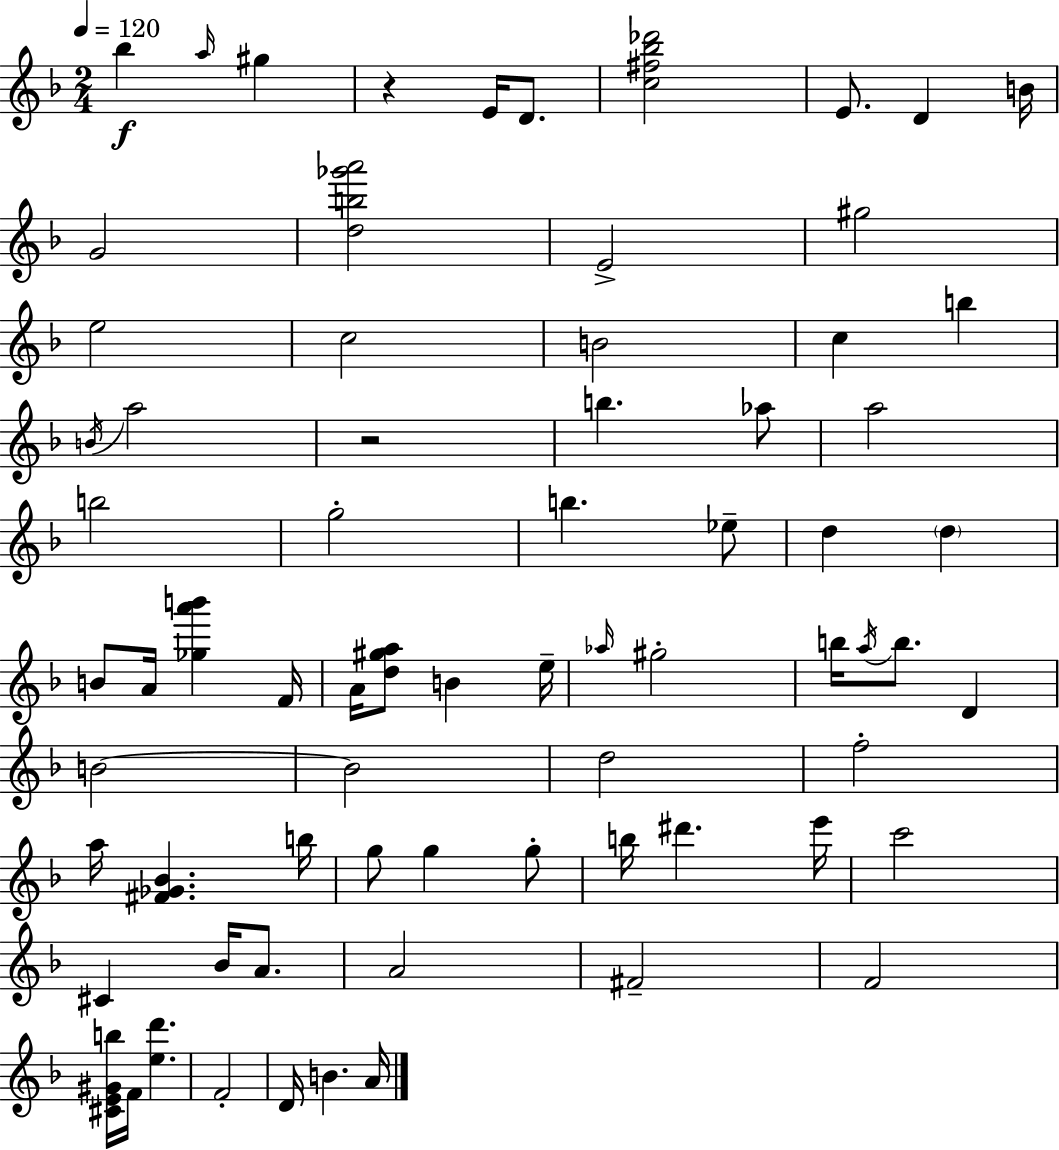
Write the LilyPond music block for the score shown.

{
  \clef treble
  \numericTimeSignature
  \time 2/4
  \key d \minor
  \tempo 4 = 120
  bes''4\f \grace { a''16 } gis''4 | r4 e'16 d'8. | <c'' fis'' bes'' des'''>2 | e'8. d'4 b'16 | \break g'2 | <d'' b'' ges''' a'''>2 | e'2-> | gis''2 | \break e''2 | c''2 | b'2 | c''4 b''4 | \break \acciaccatura { b'16 } a''2 | r2 | b''4. aes''8 | a''2 | \break b''2 | g''2-. | b''4. ees''8-- | d''4 \parenthesize d''4 | \break b'8 a'16 <ges'' a''' b'''>4 f'16 | a'16 <d'' gis'' a''>8 b'4 e''16-- | \grace { aes''16 } gis''2-. | b''16 \acciaccatura { a''16 } b''8. d'4 | \break b'2~ | b'2 | d''2 | f''2-. | \break a''16 <fis' ges' bes'>4. b''16 | g''8 g''4 g''8-. | b''16 dis'''4. e'''16 | c'''2 | \break cis'4 bes'16 a'8. | a'2 | fis'2-- | f'2 | \break <cis' e' gis' b''>16 f'16 <e'' d'''>4. | f'2-. | d'16 b'4. a'16 | \bar "|."
}